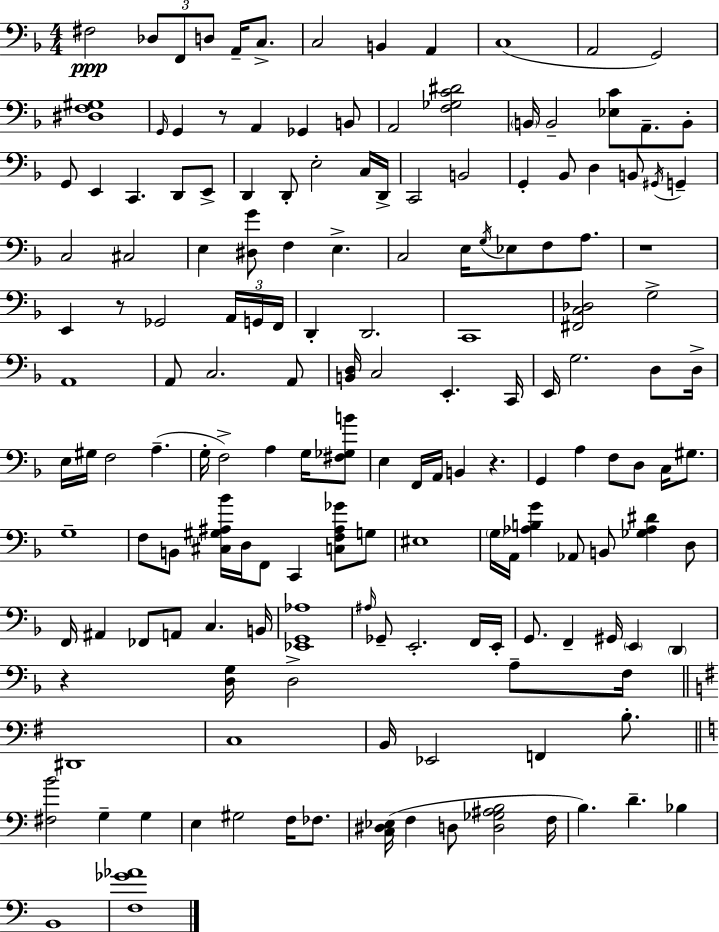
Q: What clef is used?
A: bass